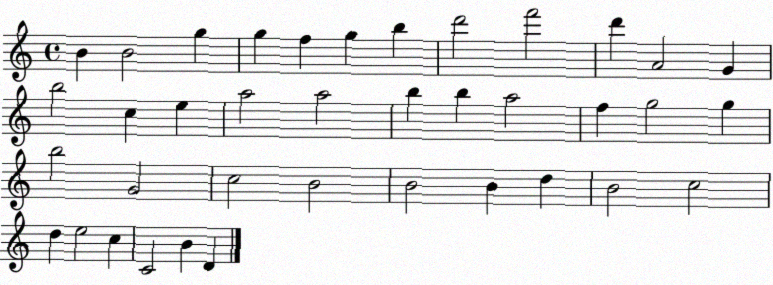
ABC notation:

X:1
T:
M:C
L:1/8
K:C
B2 B4 g2 | g2 f2 g2 b2 | d'4 f'4 | d'2 A4 G2 |
b4 c2 e2 | a4 a4 | b2 b2 a4 | f2 g4 g2 |
b4 G4 | c4 B4 | B4 B2 d2 | B4 c4 |
d2 e4 c2 | C4 B2 D2 |]